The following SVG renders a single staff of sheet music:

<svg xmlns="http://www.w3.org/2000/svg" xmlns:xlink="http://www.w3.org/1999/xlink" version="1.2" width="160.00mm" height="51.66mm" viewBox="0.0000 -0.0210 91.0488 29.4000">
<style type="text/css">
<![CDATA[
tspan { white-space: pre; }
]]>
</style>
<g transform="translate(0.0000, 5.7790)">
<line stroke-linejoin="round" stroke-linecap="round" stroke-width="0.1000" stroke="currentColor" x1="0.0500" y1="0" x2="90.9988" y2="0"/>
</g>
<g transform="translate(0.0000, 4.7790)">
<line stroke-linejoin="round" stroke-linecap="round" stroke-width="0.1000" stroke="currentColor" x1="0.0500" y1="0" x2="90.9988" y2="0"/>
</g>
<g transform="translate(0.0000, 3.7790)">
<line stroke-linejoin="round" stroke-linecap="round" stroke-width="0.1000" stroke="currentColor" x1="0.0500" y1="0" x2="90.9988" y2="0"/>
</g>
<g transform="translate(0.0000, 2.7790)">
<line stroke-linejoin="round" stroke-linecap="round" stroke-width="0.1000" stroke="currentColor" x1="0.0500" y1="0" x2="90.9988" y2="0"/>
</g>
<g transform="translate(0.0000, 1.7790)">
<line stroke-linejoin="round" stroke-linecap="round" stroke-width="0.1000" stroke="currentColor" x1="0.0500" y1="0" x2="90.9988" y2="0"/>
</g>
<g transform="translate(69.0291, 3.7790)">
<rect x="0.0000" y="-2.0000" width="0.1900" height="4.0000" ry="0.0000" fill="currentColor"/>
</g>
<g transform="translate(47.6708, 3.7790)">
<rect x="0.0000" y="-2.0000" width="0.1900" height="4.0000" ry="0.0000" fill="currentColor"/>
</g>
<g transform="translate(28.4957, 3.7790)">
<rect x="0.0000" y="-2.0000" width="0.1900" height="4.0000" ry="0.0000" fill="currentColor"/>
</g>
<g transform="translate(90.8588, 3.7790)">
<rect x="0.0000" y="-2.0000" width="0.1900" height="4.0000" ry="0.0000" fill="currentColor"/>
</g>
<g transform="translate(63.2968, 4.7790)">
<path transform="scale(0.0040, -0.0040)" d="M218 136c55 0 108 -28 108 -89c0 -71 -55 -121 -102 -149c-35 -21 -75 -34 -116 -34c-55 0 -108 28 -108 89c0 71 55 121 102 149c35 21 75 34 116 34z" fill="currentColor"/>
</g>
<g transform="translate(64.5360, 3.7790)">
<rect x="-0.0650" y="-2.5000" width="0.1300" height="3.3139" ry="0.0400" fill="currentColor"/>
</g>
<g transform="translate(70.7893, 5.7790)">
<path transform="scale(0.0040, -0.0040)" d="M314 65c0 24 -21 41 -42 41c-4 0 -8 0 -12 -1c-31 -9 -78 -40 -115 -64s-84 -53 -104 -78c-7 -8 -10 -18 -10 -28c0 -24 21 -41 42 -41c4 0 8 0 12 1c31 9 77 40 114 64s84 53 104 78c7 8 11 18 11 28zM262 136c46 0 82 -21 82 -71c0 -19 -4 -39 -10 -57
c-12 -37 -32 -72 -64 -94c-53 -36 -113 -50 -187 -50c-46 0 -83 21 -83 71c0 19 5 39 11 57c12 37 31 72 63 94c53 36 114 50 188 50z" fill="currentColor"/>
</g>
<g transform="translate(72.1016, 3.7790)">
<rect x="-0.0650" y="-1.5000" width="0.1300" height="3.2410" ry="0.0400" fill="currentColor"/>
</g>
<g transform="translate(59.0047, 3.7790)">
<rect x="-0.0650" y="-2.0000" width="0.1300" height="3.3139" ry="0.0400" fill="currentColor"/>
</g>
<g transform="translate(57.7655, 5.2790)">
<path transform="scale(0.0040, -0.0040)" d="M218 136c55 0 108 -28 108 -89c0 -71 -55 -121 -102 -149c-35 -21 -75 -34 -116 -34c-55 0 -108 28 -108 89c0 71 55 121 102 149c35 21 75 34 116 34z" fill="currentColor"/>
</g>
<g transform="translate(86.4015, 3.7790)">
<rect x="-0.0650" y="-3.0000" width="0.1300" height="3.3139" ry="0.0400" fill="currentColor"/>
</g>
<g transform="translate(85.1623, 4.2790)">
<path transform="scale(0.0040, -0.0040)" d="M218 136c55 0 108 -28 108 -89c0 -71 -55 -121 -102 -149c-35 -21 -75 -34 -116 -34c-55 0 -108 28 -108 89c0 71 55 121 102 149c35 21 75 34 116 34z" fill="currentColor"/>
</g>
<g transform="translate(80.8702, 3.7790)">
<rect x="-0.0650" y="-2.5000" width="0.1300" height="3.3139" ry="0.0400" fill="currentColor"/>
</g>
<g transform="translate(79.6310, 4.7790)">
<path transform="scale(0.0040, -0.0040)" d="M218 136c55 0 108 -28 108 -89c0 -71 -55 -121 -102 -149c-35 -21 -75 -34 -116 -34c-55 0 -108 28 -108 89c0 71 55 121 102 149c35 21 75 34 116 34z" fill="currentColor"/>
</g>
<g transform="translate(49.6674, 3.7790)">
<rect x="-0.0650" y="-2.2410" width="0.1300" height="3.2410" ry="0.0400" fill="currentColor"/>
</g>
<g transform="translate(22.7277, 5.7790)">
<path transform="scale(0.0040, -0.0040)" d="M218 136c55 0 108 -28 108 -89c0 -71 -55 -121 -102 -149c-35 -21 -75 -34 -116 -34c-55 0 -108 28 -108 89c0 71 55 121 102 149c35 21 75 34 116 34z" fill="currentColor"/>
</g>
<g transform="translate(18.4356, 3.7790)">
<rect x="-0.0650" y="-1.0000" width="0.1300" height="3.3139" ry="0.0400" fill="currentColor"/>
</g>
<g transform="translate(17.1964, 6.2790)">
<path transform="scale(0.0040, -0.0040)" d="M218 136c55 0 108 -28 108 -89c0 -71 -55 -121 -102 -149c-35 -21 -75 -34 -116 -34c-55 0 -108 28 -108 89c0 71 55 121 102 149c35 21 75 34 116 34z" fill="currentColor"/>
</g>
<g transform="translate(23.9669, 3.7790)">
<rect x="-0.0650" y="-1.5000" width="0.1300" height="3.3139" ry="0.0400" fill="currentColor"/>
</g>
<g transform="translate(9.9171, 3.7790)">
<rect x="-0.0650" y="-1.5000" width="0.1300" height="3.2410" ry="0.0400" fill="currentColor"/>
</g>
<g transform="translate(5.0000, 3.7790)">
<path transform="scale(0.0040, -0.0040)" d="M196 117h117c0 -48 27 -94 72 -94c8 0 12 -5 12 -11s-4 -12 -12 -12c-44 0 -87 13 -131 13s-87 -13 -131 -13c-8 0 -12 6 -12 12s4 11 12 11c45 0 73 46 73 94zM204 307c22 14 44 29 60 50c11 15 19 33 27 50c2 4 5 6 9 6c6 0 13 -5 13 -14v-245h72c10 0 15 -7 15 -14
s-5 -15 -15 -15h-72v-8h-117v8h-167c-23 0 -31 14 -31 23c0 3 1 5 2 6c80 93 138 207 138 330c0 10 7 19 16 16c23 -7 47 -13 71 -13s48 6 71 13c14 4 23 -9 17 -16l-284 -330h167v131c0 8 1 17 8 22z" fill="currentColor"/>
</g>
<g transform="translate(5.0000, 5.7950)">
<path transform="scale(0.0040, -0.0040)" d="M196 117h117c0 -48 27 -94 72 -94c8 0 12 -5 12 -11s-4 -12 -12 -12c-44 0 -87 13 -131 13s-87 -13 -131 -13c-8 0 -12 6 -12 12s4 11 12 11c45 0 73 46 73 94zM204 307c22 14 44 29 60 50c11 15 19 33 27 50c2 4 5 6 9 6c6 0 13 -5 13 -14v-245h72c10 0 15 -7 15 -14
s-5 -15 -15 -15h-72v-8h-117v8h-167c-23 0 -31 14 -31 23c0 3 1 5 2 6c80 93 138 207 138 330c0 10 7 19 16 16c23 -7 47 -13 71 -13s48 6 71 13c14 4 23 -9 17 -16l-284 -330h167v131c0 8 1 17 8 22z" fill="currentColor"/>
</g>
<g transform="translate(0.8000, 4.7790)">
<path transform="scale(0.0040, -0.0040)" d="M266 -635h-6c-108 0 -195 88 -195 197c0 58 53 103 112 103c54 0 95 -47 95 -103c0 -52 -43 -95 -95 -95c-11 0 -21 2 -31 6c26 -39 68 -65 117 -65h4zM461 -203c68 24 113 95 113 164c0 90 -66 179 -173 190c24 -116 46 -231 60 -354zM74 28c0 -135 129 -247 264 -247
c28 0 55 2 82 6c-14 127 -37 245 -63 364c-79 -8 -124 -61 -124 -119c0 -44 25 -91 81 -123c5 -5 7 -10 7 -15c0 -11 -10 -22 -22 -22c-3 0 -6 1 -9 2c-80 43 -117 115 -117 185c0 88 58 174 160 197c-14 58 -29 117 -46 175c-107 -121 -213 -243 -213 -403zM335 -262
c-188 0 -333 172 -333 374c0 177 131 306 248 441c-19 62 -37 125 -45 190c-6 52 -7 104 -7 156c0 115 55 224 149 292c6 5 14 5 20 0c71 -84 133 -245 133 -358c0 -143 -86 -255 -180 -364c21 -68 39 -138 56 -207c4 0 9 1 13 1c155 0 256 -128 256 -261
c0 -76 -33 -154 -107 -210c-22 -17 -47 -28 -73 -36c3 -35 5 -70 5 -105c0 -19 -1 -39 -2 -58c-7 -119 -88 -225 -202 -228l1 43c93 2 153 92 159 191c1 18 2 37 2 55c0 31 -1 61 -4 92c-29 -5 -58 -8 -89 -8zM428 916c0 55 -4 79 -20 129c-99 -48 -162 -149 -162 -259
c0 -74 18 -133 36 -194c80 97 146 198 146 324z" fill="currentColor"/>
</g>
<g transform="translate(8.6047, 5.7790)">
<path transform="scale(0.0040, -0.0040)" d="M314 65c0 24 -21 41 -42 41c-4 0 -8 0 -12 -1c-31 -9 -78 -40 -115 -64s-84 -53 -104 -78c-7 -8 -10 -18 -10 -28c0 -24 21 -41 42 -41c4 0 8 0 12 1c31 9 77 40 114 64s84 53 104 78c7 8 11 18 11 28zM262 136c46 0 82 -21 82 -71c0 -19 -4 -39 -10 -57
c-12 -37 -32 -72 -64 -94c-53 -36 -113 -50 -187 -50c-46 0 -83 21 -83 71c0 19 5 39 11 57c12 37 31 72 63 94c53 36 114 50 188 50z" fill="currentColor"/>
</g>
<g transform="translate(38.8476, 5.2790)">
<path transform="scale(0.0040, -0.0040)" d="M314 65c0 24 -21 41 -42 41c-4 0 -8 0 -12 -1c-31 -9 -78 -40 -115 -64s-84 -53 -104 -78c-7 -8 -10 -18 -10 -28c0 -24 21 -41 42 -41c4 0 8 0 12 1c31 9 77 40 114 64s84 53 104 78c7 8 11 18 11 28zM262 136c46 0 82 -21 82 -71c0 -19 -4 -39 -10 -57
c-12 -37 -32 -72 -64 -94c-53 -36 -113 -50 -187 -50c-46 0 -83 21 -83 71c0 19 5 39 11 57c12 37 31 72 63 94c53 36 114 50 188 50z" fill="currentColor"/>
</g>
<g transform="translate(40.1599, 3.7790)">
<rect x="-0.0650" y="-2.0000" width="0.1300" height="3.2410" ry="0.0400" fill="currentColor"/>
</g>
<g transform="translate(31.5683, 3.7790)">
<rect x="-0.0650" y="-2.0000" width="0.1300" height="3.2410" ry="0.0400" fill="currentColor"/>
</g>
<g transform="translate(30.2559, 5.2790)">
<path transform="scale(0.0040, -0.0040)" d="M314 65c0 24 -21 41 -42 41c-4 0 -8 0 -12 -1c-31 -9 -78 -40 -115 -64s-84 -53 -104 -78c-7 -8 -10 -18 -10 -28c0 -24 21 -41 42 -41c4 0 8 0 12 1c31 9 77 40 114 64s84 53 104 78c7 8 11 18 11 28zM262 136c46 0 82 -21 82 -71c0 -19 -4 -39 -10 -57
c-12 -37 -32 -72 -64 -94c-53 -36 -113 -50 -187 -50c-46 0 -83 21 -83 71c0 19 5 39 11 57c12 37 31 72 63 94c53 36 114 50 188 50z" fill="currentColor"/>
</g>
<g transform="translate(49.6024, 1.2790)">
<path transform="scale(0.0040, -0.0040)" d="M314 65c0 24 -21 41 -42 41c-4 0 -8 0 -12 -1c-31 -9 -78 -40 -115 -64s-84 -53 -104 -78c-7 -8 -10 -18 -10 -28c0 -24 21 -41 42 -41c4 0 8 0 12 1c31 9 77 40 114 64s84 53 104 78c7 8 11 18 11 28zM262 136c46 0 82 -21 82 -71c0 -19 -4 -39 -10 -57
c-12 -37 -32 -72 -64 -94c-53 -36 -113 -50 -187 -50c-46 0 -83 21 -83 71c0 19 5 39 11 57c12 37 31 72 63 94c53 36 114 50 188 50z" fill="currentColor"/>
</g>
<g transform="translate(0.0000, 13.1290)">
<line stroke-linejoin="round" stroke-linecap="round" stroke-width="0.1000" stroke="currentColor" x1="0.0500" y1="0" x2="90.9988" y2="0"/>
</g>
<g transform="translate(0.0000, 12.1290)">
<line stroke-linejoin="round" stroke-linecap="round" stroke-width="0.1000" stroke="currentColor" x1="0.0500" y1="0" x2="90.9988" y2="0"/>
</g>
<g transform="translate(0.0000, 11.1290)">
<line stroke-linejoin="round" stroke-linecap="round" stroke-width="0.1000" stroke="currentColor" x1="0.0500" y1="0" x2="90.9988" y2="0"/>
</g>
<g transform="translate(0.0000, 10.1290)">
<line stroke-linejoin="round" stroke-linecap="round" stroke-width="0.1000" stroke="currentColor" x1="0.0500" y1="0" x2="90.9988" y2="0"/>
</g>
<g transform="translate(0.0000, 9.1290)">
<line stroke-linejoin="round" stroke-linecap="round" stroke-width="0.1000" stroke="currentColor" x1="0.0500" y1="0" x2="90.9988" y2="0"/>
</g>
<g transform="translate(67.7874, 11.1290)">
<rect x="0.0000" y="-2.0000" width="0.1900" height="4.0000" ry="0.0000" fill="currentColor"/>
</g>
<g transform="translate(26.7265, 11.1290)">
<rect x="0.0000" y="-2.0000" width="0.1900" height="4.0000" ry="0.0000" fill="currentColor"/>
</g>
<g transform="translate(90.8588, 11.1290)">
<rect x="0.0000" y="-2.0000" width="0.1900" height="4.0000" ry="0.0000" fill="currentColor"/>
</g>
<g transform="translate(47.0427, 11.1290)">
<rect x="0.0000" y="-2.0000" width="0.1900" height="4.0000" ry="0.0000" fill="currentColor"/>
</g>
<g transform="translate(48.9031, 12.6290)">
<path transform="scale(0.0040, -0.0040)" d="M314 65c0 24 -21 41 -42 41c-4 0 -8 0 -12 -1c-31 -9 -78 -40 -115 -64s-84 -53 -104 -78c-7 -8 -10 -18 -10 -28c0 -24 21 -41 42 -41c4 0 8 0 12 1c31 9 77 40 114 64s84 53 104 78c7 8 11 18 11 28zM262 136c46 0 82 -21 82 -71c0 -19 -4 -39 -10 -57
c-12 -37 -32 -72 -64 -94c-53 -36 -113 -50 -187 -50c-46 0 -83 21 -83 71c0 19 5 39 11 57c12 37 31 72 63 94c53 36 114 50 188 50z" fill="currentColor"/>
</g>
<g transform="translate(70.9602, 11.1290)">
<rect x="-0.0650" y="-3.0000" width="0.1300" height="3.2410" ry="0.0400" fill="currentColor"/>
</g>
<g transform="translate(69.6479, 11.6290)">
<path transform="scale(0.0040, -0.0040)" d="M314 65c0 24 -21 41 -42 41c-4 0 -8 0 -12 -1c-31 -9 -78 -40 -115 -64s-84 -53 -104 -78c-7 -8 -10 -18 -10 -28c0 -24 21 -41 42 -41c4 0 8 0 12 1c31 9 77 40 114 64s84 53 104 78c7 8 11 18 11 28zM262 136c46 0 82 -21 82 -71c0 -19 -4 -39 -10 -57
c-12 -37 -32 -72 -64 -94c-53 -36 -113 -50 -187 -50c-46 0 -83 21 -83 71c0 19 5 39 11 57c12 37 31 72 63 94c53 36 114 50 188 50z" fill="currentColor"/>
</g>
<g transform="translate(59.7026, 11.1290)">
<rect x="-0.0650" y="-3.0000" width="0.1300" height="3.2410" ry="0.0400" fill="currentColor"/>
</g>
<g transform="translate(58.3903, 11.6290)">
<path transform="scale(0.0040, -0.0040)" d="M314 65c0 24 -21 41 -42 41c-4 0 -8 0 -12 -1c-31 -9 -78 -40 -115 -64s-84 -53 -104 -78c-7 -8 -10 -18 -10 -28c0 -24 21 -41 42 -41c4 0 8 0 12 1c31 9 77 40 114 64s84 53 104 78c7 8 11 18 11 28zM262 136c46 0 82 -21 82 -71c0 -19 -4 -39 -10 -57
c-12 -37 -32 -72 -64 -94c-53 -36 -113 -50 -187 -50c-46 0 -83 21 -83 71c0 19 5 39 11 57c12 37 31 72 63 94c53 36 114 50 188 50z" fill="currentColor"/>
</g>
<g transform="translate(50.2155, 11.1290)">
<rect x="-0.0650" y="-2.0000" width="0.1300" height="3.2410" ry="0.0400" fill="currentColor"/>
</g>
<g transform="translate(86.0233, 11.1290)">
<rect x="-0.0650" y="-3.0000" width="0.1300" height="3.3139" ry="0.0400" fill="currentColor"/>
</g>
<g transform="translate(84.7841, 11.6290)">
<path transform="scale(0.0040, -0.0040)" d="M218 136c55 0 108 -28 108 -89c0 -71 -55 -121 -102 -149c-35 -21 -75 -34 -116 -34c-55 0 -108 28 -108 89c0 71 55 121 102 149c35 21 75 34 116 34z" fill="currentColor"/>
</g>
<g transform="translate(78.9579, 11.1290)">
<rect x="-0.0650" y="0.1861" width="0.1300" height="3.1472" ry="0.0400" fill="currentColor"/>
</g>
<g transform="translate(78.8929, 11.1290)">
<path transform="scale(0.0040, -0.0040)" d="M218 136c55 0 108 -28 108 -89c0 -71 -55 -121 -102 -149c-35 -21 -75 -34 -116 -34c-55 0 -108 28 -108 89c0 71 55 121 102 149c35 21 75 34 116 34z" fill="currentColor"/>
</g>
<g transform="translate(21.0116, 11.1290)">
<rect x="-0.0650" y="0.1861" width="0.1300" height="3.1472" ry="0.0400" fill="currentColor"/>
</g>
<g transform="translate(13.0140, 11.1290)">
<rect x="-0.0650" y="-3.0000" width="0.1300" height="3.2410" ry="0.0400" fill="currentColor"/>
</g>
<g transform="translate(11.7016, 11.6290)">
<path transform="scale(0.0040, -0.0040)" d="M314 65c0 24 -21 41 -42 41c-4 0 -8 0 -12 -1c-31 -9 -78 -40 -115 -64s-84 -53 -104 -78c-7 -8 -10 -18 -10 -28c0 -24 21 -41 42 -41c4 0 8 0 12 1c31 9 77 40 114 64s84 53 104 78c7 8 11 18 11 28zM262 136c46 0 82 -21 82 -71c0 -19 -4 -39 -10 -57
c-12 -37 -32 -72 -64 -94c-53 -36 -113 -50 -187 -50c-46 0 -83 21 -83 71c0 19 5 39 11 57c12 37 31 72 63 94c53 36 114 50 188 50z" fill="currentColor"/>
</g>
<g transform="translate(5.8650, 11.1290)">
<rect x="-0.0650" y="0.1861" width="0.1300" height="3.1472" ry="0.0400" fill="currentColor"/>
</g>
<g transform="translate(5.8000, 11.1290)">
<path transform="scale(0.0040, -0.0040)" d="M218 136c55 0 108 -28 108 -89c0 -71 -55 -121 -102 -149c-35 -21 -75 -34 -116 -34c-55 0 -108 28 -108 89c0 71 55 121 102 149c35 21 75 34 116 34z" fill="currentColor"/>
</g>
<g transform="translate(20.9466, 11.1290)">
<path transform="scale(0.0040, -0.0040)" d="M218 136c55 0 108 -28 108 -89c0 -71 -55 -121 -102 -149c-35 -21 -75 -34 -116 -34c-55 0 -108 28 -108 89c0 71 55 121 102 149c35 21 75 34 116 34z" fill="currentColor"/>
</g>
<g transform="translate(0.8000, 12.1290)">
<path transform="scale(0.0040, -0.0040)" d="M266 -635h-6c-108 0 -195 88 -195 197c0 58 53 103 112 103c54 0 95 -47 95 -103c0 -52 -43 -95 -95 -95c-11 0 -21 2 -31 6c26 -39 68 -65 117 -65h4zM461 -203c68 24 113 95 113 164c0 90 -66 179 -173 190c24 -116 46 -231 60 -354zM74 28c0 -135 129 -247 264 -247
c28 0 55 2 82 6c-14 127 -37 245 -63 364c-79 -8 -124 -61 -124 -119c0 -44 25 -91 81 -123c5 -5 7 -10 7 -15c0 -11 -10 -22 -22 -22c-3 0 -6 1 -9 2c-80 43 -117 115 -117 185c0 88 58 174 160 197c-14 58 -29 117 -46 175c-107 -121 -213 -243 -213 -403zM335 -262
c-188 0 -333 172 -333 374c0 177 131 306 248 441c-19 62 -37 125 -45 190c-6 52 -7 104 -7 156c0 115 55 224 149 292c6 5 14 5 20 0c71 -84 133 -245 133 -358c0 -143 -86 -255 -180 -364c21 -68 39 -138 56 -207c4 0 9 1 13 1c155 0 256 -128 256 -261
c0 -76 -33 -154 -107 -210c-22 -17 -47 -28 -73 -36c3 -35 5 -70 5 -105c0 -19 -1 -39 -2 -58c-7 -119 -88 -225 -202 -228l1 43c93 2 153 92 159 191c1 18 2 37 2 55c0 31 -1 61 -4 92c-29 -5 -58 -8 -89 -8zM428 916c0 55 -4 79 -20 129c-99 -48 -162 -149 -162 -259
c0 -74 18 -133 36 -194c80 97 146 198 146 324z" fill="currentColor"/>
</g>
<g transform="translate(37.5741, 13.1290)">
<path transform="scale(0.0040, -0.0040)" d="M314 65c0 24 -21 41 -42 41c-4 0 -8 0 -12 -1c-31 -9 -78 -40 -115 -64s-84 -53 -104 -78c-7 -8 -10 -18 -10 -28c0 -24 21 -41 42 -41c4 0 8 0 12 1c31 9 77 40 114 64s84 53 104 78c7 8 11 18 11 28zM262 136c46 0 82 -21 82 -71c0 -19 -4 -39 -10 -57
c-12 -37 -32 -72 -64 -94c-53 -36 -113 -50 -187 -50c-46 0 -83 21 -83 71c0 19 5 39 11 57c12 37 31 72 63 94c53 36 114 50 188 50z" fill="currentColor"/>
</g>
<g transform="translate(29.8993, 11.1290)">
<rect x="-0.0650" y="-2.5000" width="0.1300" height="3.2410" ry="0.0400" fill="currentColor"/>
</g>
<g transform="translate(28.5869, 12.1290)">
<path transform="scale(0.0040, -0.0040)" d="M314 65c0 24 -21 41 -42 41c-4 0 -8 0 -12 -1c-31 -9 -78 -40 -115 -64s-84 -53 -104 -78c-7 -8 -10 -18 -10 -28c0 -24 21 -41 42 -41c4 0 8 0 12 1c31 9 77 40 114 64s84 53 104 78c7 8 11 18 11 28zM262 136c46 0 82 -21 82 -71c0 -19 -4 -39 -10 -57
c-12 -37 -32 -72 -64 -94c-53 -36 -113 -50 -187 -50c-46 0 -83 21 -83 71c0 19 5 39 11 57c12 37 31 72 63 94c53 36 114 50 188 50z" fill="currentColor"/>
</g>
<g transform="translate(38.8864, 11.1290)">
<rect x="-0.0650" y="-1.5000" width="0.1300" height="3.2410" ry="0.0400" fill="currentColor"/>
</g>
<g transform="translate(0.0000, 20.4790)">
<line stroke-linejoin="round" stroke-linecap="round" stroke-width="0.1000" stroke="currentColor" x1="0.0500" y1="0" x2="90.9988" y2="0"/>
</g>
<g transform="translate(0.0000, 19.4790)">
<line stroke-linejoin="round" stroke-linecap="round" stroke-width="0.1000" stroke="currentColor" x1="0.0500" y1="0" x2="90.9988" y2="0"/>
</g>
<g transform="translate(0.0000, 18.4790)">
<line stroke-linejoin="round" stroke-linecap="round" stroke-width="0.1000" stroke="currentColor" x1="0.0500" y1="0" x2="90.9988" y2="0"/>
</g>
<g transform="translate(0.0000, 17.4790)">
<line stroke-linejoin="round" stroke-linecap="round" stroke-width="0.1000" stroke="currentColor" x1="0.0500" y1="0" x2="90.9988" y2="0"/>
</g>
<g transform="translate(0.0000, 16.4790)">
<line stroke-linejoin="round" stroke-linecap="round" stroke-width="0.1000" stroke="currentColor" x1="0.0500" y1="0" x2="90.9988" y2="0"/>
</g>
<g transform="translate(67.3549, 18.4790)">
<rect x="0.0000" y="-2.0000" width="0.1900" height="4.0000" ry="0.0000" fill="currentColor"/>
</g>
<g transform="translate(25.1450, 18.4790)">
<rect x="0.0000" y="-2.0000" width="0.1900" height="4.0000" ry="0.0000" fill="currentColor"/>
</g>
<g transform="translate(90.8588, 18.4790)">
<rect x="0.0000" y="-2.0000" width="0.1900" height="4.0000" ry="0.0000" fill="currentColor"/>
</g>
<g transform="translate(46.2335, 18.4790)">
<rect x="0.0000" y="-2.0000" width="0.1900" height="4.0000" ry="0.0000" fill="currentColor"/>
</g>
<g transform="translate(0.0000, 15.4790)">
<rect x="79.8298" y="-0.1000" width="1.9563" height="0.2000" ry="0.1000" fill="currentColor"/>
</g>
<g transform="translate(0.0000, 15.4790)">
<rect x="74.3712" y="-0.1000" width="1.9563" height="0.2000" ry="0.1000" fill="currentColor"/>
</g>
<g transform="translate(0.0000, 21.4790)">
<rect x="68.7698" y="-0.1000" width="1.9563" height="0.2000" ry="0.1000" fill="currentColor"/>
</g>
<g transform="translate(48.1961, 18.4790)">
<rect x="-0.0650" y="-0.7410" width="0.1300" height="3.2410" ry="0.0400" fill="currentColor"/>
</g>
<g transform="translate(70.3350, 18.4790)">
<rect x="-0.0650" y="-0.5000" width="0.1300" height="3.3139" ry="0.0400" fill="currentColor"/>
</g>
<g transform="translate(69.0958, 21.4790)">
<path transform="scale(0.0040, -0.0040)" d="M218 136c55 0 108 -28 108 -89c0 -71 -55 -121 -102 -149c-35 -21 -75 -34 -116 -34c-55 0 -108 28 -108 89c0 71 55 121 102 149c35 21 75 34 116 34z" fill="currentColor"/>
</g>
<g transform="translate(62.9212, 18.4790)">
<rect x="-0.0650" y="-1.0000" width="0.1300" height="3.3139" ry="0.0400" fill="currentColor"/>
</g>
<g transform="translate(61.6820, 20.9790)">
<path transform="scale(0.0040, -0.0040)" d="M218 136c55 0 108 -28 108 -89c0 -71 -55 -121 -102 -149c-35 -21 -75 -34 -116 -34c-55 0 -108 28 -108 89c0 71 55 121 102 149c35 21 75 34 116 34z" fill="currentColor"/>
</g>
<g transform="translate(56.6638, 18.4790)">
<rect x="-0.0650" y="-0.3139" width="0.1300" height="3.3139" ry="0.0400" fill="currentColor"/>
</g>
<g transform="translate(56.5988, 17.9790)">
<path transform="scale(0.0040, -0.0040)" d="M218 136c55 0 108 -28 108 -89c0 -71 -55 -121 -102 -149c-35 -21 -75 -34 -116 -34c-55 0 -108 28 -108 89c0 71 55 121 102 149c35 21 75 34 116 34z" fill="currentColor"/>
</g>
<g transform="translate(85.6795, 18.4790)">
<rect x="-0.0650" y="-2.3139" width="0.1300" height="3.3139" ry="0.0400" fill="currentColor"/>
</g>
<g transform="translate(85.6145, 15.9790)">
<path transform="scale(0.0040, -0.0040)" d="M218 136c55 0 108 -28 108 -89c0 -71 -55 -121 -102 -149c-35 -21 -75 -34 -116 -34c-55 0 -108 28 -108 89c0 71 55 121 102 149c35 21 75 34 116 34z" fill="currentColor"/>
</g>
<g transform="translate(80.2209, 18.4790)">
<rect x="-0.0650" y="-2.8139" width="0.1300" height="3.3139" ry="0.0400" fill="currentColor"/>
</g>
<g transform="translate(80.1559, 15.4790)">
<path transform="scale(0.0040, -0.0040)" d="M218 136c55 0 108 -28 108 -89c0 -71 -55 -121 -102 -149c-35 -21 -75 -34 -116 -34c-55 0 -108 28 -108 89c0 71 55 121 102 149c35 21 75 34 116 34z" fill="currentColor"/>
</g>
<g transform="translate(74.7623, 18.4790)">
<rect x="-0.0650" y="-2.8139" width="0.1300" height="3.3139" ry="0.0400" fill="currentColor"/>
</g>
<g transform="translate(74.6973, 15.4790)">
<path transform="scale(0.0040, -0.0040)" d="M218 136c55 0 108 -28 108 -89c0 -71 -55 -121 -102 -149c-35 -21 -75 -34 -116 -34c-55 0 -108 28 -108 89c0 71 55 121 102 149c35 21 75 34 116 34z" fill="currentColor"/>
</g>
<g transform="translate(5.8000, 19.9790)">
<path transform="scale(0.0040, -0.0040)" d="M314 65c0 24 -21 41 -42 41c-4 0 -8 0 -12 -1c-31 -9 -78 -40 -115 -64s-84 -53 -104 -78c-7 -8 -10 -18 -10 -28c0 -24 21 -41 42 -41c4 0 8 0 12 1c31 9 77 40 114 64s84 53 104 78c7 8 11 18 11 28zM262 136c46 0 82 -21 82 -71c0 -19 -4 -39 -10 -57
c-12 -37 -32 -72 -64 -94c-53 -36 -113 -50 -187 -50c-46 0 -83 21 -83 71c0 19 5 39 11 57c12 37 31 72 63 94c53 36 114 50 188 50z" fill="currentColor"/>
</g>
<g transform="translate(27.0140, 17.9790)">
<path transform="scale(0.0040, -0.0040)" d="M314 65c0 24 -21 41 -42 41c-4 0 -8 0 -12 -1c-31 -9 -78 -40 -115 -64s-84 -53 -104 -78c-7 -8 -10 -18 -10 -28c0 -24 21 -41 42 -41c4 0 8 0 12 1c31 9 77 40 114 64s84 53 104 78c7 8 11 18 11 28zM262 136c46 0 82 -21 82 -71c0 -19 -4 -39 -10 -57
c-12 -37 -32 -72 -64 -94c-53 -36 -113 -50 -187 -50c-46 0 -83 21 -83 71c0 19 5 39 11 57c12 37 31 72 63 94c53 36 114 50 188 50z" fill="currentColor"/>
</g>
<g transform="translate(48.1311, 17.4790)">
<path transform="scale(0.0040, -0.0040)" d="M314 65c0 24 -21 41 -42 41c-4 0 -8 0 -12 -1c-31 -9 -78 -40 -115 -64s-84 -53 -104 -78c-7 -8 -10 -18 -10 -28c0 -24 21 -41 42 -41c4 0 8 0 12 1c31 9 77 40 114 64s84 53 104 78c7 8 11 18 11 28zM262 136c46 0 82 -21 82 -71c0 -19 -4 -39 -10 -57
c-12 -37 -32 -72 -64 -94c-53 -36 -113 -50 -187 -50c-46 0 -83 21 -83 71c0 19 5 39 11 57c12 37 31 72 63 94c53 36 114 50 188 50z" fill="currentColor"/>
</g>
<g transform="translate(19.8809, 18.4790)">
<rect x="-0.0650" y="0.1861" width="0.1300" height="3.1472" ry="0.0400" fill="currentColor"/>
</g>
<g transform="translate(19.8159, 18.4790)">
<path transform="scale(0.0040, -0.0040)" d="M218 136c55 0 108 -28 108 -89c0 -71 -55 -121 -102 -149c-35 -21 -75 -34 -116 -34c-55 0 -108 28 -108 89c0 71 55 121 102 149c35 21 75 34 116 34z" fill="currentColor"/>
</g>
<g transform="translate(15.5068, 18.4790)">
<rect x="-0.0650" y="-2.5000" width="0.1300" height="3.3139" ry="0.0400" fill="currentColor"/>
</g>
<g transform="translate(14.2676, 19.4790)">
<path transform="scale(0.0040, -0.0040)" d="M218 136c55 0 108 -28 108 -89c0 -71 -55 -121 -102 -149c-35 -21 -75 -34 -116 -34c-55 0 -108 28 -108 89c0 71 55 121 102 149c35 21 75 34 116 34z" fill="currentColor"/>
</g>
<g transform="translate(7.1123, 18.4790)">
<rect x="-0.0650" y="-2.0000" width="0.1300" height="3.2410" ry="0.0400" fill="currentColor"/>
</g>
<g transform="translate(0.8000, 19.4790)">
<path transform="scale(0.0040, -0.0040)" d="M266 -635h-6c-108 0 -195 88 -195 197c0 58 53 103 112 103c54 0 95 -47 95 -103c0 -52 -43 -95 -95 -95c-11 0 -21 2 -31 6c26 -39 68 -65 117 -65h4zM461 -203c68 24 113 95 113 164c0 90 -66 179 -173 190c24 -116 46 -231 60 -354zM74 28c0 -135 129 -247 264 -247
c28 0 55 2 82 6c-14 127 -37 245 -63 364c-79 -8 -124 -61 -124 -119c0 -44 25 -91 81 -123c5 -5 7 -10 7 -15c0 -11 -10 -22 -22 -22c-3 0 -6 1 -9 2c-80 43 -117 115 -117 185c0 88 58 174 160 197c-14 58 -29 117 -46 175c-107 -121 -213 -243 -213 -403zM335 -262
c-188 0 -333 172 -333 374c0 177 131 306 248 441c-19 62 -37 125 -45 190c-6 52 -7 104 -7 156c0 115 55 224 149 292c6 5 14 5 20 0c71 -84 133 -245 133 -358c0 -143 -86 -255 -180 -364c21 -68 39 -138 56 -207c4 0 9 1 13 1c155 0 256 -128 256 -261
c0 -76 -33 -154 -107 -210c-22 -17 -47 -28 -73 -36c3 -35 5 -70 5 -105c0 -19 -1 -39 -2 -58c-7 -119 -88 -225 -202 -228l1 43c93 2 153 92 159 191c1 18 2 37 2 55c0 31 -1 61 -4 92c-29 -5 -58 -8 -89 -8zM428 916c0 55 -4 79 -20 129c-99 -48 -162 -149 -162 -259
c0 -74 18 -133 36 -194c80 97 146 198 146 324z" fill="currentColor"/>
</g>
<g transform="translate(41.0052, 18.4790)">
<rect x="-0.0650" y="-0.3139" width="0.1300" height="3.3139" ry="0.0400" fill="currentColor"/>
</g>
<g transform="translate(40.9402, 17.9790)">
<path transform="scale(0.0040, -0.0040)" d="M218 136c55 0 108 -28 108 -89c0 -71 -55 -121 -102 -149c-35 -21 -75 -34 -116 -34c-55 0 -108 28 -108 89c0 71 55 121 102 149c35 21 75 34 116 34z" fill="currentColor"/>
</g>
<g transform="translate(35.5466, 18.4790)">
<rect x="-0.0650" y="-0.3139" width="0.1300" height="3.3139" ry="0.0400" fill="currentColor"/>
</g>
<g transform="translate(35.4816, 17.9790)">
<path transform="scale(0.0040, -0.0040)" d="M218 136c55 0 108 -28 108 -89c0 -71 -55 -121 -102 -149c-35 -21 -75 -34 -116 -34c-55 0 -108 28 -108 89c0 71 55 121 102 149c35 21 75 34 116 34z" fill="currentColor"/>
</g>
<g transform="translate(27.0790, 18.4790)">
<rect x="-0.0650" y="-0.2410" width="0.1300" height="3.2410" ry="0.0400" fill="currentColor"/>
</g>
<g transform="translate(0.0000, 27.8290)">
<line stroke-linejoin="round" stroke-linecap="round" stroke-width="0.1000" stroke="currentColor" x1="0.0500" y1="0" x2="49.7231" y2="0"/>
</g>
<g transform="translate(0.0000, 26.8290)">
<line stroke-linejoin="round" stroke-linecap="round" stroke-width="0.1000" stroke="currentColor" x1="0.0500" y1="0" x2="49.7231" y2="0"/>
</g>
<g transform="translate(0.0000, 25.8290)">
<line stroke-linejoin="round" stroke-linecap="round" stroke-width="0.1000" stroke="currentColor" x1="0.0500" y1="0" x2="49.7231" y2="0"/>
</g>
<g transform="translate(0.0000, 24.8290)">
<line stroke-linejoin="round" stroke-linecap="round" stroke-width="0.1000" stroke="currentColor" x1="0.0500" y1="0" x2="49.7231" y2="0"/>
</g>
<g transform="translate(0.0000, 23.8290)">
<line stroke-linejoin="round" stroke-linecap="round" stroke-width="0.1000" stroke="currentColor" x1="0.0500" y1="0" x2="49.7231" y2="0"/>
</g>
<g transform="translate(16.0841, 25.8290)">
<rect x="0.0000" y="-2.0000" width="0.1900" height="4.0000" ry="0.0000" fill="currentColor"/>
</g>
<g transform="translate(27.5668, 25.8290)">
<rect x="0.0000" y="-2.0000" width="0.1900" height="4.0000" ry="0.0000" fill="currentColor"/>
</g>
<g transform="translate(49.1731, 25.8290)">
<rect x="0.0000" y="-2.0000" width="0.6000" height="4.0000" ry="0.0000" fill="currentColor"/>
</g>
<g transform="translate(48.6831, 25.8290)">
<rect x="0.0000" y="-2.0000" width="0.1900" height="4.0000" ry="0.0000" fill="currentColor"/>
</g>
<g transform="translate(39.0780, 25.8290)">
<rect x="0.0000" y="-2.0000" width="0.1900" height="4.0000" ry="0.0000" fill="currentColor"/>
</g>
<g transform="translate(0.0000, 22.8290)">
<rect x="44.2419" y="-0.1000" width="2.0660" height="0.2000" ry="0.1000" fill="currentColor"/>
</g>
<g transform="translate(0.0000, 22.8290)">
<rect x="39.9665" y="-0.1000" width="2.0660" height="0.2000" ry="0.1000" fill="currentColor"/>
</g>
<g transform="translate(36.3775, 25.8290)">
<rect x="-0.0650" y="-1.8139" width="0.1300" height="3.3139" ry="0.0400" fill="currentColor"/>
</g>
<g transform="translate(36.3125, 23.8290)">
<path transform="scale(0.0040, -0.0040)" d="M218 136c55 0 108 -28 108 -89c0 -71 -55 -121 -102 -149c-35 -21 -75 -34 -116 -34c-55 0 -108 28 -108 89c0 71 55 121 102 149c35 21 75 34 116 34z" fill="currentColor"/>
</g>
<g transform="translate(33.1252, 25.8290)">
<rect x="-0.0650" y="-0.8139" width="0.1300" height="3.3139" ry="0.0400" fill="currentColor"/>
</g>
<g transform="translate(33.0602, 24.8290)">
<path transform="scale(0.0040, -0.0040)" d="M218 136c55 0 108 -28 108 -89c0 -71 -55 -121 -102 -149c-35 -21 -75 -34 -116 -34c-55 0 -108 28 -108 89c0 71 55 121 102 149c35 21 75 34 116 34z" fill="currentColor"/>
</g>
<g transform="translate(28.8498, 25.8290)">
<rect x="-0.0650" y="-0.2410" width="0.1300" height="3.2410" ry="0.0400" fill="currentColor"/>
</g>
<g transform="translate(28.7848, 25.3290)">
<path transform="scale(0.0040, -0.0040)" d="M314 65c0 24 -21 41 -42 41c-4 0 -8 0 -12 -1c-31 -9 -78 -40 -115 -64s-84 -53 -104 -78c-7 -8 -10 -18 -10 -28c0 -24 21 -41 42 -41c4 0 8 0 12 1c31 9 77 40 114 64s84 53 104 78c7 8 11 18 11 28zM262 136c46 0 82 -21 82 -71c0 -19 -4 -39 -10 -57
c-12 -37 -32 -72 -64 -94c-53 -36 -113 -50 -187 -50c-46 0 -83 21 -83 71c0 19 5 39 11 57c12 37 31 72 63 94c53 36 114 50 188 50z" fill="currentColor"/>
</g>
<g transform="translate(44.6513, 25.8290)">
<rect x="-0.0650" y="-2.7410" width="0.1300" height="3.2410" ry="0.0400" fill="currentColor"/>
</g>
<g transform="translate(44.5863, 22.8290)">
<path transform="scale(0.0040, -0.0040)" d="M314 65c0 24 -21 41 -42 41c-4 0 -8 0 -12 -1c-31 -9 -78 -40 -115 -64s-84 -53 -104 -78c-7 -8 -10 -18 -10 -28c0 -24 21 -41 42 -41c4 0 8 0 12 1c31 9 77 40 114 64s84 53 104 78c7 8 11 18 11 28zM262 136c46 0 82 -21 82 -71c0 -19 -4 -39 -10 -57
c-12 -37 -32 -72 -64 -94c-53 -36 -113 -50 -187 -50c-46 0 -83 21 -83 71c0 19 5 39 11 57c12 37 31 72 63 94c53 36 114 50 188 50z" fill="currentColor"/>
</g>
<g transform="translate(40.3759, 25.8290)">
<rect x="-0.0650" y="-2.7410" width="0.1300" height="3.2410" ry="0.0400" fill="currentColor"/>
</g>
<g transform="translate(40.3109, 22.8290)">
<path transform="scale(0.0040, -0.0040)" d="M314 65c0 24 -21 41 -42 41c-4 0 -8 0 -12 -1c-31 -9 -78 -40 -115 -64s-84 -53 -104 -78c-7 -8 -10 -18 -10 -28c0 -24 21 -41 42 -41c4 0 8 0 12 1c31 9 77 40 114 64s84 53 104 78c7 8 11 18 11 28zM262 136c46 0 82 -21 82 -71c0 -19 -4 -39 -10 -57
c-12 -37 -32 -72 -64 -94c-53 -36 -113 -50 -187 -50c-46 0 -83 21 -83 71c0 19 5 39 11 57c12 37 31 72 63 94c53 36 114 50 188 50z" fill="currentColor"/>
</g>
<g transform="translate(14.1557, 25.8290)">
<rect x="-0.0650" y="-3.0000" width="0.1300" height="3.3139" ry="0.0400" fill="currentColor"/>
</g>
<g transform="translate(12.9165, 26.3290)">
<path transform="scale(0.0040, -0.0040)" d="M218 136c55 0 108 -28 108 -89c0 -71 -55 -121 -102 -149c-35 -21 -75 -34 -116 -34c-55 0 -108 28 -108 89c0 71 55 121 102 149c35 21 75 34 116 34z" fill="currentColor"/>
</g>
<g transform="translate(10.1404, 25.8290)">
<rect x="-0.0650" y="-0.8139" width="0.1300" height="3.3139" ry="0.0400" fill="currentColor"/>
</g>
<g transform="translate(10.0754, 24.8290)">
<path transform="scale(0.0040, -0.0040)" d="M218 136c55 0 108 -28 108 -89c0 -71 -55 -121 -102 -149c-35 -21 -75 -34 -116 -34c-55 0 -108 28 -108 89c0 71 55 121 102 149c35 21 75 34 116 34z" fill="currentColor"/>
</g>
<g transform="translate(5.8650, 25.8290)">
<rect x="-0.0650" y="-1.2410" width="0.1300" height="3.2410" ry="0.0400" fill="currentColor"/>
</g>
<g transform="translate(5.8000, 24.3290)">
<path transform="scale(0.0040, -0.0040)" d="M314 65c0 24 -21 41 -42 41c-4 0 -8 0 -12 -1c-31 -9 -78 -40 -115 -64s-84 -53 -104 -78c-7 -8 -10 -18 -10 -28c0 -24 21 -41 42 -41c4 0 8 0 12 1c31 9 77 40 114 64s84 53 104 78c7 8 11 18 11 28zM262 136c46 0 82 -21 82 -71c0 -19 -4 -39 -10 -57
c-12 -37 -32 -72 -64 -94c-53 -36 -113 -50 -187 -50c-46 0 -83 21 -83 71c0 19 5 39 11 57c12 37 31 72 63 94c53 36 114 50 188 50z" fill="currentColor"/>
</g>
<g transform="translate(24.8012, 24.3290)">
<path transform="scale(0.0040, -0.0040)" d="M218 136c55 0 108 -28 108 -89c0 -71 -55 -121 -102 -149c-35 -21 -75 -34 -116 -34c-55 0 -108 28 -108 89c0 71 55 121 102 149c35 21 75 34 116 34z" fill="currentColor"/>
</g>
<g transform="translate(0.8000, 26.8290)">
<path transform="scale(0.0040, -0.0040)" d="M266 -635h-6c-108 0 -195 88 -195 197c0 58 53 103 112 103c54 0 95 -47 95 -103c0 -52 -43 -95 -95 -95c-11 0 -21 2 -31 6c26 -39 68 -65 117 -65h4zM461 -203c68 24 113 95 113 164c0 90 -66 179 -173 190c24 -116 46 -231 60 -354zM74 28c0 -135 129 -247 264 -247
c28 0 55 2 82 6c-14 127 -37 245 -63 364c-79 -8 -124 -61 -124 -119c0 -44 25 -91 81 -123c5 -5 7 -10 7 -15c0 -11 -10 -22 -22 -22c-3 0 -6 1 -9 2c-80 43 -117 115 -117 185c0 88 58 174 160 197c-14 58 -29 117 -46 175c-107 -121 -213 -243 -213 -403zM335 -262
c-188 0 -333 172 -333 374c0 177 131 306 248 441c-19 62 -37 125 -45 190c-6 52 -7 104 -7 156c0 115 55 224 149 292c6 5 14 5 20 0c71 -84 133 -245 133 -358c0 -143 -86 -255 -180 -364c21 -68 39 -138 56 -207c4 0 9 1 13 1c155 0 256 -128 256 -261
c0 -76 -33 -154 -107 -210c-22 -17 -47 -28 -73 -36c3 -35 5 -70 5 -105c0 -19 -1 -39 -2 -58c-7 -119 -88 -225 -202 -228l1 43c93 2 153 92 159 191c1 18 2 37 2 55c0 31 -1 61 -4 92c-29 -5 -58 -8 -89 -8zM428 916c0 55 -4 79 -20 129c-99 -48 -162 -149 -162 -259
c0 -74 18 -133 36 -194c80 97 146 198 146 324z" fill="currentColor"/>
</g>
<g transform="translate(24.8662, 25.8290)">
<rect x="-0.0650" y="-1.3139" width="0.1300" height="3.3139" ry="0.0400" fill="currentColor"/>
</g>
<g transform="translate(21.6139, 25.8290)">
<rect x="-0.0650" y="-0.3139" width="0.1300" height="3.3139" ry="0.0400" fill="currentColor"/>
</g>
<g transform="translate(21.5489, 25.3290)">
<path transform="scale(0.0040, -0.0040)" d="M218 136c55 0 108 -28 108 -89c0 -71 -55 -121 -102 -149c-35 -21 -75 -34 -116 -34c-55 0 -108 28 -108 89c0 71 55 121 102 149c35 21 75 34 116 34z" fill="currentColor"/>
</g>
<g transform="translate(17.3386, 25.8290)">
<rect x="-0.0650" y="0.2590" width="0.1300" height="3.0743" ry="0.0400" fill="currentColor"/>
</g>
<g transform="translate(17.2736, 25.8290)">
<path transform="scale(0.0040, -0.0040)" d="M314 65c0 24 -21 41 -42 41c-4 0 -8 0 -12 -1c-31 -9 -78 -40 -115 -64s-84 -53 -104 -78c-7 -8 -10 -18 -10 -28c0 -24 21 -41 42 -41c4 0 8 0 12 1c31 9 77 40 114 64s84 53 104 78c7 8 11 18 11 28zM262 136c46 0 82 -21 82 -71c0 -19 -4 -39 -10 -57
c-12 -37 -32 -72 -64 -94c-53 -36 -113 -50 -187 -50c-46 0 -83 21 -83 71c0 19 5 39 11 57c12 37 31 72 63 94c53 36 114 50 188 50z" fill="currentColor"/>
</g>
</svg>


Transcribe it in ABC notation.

X:1
T:
M:4/4
L:1/8
K:C
E4 D2 E2 | F4 F4 | g4 F2 G2 | E4 G2 A2 |
B2 A4 B2 | G4 E4 | F4 A4 | A4 B2 A2 |
F4 G2 B2 | c4 c2 c2 | d4 c2 D2 | C2 a2 a2 g2 |
e4 d2 A2 | B4 c2 e2 | c4 d2 f2 | a4 a4 |]